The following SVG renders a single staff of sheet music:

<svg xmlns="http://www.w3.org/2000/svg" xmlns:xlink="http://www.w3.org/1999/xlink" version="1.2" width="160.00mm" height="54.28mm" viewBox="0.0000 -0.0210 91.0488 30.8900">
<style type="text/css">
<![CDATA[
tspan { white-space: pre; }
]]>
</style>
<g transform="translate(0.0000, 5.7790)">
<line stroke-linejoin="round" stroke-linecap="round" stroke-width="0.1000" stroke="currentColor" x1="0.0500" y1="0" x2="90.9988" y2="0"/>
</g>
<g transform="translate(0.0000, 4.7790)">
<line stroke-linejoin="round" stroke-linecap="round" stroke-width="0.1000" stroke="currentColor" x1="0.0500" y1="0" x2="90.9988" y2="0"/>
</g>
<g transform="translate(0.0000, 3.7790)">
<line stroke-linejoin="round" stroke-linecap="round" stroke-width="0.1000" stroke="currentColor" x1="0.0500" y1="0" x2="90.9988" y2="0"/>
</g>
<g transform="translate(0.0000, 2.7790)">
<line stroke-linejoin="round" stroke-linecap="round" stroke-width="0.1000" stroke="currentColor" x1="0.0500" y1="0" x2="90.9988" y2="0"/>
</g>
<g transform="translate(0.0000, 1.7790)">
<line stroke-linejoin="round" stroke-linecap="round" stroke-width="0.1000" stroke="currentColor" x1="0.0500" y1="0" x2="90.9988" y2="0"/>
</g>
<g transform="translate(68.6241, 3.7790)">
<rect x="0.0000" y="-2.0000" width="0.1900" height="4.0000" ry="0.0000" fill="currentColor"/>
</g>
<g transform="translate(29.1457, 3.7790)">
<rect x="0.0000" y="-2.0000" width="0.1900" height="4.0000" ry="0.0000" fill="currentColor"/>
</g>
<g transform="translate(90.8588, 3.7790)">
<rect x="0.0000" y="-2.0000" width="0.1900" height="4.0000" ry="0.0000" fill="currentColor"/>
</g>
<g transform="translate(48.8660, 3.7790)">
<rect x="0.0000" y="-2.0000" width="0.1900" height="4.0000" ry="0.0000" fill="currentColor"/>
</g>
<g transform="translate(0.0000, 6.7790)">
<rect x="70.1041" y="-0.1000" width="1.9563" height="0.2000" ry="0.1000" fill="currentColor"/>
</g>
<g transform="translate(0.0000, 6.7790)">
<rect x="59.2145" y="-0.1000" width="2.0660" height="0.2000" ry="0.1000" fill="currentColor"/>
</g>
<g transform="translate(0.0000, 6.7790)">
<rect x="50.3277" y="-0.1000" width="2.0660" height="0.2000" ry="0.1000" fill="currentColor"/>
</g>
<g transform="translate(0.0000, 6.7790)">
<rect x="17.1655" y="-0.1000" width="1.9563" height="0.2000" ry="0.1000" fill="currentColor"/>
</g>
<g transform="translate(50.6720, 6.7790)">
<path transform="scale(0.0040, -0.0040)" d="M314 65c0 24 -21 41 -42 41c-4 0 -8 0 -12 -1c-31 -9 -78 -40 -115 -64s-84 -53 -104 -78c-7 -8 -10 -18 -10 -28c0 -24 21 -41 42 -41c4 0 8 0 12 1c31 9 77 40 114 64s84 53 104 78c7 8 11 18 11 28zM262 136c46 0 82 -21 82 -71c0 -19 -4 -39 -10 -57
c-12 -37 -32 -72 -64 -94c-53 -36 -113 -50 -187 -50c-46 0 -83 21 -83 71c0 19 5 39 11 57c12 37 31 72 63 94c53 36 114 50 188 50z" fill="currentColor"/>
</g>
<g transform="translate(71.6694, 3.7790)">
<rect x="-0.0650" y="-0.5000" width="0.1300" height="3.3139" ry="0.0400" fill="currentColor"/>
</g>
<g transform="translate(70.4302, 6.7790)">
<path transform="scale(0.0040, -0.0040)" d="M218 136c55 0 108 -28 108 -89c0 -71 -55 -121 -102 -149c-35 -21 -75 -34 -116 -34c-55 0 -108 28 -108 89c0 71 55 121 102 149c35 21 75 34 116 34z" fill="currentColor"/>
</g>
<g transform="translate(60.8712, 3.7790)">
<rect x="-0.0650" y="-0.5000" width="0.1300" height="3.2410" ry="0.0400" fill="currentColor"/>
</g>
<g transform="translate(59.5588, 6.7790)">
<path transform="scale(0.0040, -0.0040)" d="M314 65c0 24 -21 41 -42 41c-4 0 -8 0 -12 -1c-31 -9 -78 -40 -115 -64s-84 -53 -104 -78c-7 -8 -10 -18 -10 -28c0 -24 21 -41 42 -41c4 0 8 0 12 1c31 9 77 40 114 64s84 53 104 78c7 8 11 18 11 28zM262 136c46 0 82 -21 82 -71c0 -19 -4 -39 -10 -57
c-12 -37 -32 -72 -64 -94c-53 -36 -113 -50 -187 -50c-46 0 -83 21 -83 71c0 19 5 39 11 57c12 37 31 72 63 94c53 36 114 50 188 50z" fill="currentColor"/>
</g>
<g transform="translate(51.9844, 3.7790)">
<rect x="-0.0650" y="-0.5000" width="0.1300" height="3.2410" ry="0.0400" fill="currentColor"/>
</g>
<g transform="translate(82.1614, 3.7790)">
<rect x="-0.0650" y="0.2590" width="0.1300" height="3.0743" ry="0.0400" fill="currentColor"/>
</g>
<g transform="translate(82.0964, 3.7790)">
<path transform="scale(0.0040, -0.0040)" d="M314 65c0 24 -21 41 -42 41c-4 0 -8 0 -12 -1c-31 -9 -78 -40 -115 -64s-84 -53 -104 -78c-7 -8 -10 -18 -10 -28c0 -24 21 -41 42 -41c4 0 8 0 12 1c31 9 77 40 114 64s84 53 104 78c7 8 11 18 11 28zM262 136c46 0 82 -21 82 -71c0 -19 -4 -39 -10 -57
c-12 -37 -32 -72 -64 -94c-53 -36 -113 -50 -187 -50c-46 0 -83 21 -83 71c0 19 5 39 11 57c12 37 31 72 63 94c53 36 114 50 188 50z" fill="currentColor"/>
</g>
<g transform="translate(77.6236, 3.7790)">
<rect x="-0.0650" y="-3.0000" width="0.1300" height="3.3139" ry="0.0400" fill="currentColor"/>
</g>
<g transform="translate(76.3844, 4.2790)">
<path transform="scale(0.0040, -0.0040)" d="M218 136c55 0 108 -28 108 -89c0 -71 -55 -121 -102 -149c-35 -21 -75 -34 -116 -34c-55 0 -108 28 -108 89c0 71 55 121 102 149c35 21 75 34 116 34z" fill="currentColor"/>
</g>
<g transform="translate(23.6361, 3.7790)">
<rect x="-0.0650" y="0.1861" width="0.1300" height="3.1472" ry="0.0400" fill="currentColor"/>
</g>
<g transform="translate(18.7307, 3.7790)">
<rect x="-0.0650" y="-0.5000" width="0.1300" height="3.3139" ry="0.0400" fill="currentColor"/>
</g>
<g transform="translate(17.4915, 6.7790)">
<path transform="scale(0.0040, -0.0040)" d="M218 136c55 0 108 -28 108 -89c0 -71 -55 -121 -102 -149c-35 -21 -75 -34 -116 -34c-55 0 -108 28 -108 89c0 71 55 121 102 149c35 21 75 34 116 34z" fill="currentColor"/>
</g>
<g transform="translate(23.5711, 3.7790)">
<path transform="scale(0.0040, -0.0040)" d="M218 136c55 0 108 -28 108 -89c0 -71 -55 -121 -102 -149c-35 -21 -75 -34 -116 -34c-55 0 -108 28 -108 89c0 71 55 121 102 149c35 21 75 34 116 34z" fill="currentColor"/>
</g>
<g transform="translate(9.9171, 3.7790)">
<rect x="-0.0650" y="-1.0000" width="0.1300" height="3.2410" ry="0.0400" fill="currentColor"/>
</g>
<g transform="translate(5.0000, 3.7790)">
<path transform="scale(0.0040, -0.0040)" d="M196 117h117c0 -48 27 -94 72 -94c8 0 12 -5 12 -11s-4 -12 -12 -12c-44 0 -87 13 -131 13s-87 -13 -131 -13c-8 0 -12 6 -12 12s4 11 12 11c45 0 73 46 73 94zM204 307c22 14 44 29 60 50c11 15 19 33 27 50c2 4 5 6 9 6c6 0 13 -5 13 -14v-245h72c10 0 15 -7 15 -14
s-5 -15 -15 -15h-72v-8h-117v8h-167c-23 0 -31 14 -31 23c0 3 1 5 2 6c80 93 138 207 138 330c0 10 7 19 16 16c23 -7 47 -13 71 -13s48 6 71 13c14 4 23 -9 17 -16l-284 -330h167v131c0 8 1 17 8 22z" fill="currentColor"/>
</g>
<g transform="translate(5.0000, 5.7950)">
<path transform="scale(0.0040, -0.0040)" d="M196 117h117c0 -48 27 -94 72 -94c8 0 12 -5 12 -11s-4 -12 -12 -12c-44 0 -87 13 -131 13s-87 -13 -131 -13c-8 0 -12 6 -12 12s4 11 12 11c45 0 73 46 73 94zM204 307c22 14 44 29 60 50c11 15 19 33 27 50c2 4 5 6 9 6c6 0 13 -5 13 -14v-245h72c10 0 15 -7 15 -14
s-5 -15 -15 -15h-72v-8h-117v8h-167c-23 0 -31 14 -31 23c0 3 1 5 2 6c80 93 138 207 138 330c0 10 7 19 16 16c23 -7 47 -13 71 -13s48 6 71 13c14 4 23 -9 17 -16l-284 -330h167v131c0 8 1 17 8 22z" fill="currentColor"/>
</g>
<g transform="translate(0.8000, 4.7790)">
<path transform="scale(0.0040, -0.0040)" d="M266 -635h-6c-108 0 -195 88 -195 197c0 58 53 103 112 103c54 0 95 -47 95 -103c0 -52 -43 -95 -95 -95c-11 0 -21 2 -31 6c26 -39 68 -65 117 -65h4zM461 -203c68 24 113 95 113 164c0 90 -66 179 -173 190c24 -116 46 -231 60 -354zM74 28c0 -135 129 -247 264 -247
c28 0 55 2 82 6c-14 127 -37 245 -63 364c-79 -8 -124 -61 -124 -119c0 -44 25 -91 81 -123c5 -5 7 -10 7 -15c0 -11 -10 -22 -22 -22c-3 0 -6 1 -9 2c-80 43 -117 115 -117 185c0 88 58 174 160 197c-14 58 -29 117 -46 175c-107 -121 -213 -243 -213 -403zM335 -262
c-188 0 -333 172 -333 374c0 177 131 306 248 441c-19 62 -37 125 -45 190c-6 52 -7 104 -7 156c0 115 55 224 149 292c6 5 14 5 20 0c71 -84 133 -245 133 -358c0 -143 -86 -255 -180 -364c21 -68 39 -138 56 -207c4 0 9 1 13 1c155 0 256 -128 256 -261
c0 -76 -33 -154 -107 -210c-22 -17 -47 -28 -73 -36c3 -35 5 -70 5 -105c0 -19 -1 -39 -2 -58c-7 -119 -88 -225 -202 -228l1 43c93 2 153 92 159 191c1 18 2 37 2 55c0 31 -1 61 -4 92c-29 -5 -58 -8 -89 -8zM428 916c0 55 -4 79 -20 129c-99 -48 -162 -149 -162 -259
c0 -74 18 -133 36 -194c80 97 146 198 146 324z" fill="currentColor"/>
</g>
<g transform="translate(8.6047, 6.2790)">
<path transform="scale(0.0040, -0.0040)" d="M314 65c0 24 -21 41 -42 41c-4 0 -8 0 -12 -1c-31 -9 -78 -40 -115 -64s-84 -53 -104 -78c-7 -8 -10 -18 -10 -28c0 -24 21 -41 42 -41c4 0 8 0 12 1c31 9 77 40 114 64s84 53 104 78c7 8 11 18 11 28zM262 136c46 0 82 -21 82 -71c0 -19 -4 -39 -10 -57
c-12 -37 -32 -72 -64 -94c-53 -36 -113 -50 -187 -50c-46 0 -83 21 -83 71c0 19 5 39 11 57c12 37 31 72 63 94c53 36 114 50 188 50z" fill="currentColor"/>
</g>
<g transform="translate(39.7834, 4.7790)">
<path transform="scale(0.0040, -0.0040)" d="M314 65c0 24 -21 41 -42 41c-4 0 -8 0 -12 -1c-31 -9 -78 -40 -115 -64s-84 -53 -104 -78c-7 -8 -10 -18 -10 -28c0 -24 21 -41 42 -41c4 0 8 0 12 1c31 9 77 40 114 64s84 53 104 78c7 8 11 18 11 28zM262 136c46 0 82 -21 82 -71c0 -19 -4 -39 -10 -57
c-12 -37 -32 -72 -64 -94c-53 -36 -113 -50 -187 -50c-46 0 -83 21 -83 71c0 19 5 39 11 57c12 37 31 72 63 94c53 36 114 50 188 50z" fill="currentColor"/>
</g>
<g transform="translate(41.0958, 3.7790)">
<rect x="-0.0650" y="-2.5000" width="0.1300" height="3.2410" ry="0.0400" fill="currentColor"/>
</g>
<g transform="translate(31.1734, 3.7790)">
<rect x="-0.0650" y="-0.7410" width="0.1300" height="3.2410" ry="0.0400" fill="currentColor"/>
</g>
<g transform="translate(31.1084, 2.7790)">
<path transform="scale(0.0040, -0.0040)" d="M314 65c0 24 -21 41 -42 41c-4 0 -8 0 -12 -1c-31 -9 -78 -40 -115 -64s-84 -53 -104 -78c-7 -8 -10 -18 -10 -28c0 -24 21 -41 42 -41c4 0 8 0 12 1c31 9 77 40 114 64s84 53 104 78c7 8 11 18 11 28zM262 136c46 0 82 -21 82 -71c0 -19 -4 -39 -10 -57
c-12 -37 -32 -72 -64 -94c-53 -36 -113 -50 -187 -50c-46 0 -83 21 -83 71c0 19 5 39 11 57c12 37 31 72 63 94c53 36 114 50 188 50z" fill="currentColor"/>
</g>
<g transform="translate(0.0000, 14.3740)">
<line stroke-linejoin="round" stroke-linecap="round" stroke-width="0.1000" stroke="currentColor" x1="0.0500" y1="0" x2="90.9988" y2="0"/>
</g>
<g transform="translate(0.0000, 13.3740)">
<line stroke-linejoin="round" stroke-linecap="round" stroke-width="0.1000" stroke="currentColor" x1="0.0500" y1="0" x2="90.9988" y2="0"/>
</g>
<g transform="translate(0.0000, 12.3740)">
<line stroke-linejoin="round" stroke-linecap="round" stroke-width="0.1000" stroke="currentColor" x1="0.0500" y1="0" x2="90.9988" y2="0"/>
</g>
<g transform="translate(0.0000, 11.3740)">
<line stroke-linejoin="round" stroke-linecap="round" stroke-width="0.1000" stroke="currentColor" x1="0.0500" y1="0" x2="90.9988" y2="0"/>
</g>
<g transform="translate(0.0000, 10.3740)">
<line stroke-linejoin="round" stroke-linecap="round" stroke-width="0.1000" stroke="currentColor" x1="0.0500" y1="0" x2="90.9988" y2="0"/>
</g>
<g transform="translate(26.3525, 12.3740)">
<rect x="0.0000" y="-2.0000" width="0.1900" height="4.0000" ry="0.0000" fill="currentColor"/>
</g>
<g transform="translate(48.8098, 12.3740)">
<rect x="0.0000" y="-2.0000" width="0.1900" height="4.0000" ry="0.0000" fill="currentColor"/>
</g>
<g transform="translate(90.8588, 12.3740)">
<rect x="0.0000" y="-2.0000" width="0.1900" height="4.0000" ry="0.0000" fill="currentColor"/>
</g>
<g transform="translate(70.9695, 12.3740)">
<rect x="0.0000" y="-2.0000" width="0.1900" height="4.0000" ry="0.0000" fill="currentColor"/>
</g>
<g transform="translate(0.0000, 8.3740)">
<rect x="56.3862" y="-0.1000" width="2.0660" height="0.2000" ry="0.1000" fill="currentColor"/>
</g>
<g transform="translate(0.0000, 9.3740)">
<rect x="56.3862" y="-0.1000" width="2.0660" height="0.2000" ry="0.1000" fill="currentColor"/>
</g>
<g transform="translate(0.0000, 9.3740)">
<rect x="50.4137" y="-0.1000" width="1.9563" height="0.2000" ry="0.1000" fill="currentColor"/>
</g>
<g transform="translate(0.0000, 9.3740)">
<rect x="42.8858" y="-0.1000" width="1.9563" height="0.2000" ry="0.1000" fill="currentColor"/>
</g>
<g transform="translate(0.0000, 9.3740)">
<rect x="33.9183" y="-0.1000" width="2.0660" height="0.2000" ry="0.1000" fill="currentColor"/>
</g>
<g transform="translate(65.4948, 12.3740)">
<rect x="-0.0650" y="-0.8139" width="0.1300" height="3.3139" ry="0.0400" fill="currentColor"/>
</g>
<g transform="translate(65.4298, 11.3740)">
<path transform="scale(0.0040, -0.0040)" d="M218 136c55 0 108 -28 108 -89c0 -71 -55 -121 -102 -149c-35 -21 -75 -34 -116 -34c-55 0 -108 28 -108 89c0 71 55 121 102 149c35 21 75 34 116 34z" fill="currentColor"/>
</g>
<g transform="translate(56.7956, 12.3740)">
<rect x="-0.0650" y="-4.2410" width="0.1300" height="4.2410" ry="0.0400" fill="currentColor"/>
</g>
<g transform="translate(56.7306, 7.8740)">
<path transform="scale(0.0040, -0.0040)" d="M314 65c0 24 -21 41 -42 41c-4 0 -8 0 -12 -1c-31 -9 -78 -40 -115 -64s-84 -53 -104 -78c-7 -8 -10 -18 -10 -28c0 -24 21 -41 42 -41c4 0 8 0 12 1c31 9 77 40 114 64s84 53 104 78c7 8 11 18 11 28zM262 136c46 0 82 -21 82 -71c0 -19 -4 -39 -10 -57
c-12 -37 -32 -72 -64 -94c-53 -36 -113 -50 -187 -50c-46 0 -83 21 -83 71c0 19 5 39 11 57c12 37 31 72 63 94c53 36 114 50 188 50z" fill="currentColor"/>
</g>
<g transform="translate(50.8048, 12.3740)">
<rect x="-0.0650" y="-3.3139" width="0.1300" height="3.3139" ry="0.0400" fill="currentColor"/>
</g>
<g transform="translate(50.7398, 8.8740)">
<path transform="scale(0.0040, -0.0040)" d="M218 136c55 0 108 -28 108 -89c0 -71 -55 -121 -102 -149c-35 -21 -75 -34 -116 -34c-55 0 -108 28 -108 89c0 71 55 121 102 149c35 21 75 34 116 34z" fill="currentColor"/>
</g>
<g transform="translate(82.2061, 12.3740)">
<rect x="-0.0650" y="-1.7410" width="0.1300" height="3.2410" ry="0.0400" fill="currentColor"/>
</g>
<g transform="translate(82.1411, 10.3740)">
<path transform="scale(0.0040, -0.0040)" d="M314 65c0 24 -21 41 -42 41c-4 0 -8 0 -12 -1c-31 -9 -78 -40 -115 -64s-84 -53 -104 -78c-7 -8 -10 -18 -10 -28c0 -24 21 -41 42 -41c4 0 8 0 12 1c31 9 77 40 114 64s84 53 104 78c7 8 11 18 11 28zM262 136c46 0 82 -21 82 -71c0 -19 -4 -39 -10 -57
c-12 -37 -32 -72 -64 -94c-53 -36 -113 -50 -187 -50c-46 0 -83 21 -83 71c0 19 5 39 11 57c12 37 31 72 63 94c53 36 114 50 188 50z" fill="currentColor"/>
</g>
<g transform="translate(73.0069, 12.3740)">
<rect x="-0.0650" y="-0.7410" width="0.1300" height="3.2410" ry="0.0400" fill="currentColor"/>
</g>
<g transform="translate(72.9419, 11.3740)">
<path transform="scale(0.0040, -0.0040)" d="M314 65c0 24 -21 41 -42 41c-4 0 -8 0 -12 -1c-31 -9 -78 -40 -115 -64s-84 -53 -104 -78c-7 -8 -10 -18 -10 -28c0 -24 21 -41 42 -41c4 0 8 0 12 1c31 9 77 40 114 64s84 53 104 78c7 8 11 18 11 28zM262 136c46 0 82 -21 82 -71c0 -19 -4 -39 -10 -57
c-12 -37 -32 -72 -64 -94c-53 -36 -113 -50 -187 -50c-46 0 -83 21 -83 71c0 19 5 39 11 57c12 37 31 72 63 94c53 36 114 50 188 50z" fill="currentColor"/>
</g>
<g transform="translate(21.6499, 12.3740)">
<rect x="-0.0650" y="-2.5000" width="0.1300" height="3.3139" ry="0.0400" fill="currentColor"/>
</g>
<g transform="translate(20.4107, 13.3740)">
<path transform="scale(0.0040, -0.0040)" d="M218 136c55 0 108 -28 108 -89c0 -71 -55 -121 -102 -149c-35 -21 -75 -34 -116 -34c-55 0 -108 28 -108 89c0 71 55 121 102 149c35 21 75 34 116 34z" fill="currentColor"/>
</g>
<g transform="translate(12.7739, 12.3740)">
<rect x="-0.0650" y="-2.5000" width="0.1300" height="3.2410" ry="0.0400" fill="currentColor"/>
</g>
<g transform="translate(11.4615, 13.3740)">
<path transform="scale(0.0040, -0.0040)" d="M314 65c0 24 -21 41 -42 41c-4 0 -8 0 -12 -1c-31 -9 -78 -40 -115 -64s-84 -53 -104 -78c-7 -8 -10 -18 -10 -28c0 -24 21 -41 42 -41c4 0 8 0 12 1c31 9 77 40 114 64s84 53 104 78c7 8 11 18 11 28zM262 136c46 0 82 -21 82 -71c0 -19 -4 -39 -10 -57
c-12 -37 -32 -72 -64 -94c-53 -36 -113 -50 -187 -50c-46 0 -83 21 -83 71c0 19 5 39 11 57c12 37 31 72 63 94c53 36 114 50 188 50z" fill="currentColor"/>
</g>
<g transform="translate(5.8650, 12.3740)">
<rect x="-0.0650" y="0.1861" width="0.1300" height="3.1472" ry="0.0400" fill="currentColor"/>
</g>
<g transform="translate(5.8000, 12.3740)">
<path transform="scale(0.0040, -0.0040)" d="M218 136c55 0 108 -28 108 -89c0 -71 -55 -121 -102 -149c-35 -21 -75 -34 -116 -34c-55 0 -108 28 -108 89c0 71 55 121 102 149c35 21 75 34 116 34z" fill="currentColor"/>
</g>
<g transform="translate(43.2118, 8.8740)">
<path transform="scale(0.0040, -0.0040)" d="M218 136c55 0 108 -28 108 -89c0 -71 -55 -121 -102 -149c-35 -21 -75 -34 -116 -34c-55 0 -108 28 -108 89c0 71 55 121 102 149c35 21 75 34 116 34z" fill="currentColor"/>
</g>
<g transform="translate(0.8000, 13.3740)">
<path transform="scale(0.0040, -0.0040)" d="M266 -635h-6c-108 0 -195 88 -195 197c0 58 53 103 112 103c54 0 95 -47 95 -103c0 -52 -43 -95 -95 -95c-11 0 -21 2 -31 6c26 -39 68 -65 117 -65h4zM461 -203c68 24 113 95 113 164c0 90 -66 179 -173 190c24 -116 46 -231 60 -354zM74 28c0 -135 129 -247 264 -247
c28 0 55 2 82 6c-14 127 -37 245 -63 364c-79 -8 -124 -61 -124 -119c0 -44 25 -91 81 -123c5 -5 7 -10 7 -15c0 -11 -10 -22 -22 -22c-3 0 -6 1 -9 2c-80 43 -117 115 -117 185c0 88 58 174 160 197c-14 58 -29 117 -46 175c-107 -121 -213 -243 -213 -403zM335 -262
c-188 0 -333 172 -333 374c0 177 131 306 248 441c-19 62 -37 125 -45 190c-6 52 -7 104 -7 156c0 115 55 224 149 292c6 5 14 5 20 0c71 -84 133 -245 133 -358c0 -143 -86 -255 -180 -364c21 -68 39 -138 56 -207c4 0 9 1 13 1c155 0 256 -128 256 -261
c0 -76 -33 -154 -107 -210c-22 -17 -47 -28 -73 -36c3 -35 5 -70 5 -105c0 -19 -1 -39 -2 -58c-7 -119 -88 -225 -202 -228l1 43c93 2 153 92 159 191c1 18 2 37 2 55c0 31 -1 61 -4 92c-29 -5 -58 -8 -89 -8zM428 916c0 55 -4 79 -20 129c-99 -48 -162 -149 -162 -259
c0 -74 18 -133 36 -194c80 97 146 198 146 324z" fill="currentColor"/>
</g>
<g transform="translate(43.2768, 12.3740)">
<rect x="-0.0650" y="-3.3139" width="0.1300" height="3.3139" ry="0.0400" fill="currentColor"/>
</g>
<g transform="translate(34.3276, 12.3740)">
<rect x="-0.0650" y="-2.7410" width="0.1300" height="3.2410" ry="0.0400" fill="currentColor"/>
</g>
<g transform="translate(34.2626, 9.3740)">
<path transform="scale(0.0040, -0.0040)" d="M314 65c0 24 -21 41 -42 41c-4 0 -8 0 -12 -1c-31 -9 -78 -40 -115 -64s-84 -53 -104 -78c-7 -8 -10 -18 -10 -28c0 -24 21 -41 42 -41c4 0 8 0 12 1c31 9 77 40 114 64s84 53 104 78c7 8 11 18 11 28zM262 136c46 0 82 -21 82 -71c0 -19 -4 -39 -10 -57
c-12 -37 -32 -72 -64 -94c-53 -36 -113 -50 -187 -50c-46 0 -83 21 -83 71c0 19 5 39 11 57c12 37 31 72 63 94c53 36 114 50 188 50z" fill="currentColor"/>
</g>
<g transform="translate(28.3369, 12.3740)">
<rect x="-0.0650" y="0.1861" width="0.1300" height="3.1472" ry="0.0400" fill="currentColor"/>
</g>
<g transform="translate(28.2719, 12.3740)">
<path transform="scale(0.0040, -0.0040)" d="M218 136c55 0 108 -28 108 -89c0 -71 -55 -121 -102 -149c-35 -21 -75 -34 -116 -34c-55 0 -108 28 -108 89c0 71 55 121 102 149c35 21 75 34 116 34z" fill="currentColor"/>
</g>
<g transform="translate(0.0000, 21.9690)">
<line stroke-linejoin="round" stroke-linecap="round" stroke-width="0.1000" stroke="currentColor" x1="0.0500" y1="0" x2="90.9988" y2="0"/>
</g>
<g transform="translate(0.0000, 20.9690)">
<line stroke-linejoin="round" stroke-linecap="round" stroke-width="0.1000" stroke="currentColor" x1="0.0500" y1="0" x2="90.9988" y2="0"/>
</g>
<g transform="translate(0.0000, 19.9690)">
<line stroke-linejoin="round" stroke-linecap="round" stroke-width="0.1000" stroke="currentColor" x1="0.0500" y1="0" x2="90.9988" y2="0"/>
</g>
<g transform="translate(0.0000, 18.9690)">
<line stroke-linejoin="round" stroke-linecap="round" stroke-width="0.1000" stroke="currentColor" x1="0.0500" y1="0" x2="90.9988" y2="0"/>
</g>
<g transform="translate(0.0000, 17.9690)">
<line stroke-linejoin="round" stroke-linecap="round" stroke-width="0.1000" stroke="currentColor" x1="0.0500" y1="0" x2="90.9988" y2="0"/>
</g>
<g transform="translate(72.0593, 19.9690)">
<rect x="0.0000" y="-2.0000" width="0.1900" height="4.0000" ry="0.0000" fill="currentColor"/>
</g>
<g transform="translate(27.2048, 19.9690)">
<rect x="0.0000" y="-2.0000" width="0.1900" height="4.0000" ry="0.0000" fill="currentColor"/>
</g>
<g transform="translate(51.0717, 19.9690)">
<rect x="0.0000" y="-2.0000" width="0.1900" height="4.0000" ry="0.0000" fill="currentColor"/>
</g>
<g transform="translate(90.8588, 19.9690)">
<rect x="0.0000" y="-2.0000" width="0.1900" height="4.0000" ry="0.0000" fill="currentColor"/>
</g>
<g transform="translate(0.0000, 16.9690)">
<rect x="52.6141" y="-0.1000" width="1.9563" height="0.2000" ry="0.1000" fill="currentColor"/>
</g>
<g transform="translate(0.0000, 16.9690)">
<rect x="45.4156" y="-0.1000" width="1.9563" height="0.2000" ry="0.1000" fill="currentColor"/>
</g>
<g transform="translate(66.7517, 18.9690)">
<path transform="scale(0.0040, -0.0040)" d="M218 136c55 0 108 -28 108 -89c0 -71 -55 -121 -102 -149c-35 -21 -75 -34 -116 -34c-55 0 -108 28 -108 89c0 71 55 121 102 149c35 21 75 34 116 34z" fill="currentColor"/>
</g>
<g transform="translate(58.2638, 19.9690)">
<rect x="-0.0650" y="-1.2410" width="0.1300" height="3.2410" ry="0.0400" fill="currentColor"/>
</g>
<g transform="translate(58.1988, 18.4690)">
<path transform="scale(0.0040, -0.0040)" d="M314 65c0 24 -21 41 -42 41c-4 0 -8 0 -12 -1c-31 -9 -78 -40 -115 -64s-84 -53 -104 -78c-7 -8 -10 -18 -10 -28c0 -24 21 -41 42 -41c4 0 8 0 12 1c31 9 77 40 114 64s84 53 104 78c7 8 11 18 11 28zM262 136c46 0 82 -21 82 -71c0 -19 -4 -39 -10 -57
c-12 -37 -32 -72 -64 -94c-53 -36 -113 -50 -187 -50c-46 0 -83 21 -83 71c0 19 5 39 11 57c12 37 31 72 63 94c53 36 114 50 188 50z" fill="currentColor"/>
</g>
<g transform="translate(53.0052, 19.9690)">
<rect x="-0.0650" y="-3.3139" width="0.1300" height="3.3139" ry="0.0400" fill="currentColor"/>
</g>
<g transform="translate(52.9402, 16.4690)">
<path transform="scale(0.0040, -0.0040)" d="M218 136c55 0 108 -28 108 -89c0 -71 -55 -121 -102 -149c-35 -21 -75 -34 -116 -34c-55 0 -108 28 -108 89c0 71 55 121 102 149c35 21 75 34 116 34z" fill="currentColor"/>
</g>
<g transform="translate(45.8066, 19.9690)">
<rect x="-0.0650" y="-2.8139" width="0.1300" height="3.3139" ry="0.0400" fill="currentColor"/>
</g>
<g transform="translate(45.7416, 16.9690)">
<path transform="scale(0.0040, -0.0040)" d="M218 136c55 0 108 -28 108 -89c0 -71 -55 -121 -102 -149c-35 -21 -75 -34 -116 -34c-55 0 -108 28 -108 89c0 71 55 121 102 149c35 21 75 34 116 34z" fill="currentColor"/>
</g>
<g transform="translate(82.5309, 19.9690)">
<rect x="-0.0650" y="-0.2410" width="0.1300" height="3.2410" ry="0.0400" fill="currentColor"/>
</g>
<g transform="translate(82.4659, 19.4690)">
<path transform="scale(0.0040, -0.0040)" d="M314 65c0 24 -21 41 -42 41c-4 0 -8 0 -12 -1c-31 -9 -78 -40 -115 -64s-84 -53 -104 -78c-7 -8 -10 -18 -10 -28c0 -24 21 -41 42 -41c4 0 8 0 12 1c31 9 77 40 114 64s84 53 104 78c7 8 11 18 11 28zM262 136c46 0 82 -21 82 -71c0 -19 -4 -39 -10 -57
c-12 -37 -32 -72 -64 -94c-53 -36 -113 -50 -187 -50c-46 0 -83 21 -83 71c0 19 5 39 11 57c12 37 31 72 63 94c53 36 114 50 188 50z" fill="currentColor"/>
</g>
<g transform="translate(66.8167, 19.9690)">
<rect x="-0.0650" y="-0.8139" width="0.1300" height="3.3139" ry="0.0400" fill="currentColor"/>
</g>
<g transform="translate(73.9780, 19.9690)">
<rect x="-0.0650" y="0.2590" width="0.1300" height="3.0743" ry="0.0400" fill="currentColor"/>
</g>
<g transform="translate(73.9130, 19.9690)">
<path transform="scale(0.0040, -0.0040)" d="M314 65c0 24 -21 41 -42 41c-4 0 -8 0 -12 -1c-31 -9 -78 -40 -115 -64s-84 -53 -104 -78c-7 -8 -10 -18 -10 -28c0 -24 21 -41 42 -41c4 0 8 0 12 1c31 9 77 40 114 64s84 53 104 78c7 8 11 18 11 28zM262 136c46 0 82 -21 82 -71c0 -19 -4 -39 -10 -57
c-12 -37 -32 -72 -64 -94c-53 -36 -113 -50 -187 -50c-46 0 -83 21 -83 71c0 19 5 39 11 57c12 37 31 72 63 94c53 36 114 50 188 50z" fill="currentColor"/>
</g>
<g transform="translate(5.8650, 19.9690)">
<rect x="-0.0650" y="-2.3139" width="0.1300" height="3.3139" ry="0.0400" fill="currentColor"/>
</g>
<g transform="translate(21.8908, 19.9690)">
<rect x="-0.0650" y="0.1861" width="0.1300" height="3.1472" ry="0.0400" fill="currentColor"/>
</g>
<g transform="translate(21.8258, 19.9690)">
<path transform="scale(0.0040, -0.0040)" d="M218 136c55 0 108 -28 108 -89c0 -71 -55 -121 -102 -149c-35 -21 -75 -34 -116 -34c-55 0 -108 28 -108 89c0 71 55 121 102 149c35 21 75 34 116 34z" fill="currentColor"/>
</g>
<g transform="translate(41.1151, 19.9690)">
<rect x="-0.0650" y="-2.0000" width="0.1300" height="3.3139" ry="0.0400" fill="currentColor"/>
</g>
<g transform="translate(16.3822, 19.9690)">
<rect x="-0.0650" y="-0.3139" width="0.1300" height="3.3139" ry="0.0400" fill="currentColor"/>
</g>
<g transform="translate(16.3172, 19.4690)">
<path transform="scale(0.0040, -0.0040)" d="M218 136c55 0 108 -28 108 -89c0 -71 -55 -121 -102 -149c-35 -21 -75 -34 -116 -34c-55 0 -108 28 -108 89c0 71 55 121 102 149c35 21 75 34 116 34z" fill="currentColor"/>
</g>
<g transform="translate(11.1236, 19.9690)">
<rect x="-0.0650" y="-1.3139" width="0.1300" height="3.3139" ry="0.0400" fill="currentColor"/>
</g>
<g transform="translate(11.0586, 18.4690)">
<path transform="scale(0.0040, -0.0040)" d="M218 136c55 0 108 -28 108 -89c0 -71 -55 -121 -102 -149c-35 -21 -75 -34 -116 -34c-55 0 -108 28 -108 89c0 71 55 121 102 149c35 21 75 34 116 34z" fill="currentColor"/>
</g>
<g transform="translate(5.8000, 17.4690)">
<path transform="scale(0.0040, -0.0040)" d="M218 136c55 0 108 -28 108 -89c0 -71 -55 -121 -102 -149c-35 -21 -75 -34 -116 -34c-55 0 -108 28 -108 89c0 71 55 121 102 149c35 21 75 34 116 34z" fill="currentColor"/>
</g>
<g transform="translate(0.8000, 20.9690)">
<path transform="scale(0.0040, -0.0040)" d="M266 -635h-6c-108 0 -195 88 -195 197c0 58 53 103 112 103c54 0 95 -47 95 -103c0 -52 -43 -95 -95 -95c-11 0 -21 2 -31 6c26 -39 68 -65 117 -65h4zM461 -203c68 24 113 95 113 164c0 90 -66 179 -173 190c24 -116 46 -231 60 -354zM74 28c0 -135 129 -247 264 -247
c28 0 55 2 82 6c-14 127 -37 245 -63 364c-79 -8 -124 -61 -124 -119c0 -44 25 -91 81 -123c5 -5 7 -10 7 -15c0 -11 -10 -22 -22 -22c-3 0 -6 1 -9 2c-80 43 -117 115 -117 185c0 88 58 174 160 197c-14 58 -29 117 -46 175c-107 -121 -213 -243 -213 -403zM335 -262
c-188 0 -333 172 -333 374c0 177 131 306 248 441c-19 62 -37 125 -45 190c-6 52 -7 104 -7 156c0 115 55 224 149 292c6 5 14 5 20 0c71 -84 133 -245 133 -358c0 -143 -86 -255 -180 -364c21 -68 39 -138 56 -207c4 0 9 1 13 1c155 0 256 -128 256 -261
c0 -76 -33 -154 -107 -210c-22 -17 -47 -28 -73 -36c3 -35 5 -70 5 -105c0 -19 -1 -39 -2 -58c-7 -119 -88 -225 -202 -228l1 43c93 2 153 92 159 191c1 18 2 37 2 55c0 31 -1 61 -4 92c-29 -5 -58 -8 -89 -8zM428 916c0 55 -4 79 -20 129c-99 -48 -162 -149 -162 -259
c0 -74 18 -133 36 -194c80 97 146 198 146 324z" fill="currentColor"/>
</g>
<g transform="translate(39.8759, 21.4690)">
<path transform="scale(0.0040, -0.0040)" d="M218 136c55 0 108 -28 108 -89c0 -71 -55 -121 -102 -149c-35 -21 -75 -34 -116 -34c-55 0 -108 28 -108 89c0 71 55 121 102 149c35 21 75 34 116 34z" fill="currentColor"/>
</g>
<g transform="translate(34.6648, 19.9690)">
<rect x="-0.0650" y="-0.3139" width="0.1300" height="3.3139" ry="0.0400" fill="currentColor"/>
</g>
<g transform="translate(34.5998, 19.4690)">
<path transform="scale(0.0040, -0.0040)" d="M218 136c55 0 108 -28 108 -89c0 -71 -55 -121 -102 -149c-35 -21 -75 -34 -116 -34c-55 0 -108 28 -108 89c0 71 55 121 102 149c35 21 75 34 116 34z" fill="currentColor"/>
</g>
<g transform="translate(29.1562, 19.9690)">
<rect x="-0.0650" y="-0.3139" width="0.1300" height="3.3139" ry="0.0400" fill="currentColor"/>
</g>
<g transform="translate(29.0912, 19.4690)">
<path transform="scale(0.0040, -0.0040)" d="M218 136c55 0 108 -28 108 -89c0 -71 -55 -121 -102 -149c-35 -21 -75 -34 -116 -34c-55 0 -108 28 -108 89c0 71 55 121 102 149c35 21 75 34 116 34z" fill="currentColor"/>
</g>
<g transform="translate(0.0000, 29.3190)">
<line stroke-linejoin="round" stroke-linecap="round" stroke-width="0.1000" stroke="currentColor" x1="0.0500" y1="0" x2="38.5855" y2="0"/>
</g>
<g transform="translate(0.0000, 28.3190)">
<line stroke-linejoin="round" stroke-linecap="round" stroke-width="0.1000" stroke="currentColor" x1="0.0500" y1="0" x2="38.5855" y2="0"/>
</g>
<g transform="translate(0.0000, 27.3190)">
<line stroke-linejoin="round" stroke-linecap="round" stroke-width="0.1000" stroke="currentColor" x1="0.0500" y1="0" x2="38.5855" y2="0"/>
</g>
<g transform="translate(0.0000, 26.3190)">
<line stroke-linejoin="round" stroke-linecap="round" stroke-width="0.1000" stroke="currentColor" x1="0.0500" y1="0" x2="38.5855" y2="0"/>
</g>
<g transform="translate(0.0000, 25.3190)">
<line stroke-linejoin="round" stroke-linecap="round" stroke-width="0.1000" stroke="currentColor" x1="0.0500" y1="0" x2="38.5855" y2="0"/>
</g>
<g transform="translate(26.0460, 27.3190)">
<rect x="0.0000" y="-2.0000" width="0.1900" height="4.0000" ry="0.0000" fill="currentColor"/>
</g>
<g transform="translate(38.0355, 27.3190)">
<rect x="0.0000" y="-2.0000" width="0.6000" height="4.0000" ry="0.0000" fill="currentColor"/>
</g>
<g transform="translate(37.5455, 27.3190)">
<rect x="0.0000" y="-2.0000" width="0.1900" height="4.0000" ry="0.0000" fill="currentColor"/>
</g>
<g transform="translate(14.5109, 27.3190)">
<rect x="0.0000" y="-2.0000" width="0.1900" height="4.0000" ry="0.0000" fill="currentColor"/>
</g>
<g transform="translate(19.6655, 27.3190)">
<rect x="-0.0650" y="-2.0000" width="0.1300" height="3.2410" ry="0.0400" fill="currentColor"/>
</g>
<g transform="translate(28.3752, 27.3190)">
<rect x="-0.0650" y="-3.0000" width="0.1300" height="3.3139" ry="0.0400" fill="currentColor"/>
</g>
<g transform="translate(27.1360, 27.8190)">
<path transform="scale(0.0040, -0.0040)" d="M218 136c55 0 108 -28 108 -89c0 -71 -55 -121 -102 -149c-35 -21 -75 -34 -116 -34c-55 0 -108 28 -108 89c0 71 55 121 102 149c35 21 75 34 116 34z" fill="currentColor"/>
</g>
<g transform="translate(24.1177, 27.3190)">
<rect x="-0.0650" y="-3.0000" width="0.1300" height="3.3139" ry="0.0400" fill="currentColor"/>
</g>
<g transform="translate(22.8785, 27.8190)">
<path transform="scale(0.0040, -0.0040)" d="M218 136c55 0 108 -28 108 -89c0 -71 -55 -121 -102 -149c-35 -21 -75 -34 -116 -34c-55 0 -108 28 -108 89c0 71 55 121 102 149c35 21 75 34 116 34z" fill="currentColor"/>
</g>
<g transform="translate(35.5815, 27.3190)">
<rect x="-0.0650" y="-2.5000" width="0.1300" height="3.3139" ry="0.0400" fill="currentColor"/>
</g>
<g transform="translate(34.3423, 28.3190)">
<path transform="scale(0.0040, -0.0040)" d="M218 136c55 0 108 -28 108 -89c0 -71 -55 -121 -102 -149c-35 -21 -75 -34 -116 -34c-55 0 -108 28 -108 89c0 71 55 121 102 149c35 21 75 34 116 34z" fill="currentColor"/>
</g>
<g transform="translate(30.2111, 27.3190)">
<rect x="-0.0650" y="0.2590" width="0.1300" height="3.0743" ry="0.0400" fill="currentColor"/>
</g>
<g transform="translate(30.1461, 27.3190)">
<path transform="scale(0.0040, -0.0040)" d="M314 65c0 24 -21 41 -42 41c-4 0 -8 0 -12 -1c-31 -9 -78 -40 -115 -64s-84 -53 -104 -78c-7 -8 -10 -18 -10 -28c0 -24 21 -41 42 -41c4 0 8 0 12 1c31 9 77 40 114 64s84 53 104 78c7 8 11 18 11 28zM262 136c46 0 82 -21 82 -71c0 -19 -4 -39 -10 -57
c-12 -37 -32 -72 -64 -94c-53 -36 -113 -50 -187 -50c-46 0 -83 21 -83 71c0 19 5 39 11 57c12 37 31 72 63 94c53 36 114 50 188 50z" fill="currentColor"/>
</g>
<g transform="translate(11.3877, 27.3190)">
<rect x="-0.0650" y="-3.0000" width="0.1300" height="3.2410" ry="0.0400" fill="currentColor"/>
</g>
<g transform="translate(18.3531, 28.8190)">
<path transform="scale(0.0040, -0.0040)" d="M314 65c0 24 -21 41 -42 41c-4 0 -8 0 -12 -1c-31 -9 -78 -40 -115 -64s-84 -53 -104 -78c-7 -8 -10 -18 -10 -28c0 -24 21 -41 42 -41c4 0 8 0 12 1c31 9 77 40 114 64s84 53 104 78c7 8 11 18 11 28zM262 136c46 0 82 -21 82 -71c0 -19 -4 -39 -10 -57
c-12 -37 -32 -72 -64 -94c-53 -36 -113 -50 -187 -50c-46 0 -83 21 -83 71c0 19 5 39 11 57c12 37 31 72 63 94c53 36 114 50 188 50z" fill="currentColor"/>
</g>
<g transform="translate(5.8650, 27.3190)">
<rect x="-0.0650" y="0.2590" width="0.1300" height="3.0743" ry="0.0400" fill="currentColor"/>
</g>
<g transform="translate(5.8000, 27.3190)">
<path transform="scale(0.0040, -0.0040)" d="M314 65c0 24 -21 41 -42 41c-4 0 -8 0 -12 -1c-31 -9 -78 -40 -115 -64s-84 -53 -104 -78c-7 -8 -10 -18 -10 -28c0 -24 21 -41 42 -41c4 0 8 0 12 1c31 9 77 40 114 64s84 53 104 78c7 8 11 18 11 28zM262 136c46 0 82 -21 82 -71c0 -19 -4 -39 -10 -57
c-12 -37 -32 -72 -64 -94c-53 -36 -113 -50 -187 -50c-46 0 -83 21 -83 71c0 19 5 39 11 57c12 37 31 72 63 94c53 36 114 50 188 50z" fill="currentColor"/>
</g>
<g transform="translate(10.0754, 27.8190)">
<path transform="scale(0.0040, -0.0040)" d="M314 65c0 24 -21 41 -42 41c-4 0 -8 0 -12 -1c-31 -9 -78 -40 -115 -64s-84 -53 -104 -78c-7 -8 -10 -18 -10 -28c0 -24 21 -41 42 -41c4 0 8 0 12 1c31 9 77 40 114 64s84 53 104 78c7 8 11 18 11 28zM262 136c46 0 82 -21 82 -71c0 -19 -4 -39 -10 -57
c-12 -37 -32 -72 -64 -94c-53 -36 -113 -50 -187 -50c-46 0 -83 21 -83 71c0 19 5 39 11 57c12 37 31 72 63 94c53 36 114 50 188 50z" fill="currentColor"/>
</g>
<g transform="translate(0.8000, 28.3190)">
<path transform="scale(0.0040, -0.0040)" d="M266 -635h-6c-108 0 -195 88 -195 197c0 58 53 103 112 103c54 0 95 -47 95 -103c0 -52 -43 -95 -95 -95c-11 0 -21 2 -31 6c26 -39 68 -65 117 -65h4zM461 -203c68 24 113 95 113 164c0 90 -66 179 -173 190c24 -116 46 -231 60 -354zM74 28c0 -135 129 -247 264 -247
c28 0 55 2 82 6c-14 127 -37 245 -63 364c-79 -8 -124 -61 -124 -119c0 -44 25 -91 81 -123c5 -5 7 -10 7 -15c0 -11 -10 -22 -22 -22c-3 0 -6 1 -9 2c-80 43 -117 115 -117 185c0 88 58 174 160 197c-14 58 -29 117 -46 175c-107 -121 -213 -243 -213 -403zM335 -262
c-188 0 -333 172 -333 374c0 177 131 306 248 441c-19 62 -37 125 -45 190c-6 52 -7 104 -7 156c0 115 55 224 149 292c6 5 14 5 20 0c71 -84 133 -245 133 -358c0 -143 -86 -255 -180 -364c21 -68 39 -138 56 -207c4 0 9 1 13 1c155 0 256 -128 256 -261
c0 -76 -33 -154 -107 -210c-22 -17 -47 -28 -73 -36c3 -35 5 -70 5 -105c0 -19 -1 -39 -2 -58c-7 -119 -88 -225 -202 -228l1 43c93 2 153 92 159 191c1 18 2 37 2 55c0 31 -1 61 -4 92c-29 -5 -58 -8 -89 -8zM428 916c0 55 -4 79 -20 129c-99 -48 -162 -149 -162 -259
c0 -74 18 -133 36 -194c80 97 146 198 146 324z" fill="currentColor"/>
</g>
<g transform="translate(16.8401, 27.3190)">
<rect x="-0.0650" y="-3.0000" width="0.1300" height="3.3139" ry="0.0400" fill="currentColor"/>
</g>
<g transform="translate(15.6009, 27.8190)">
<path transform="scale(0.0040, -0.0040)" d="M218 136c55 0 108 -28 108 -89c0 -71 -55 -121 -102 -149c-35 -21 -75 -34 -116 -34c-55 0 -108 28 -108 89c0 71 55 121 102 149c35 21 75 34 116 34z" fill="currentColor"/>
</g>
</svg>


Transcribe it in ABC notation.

X:1
T:
M:4/4
L:1/8
K:C
D4 C2 B2 | d4 G4 | C4 C4 | C2 A2 B4 |
B2 G4 G2 | B2 a4 b2 | b2 d'4 d2 | d4 f4 |
g2 e2 c2 B2 | c2 c2 F2 a2 | b2 e4 d2 | B4 c4 |
B4 A4 | A2 F4 A2 | A2 B4 G2 |]